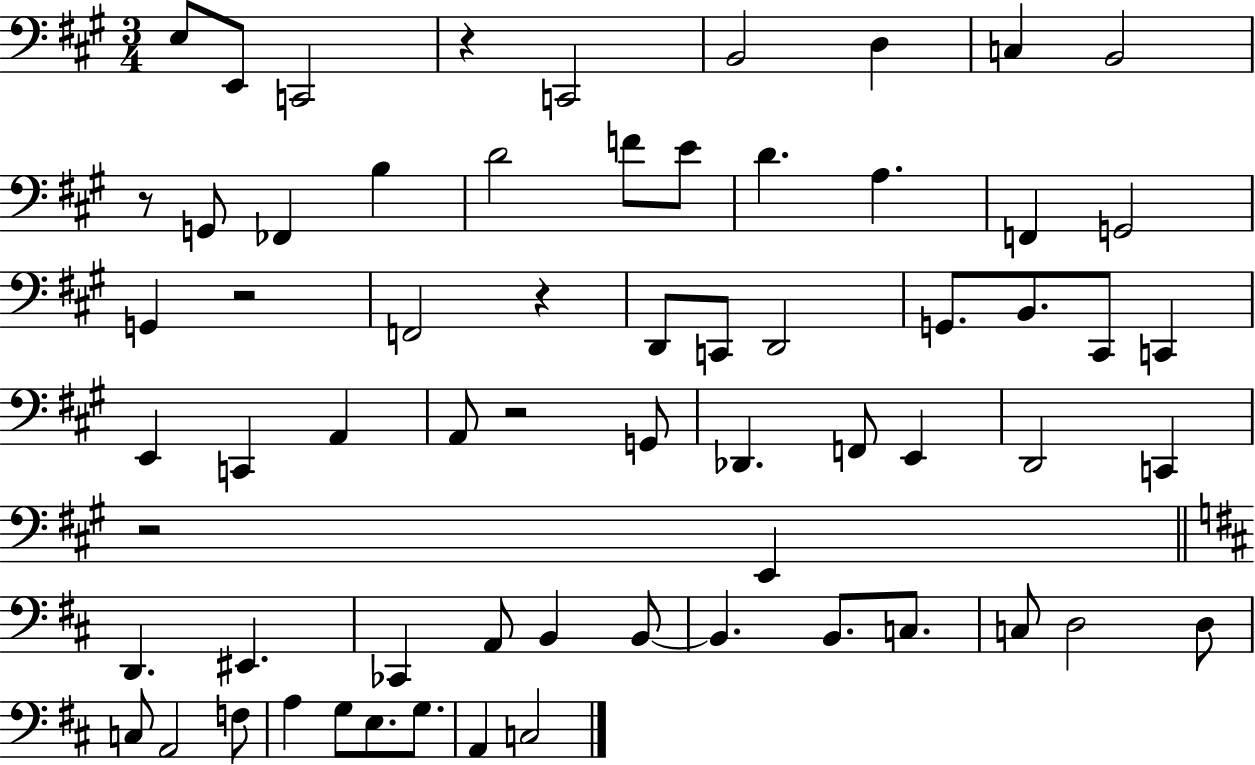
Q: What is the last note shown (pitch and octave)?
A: C3